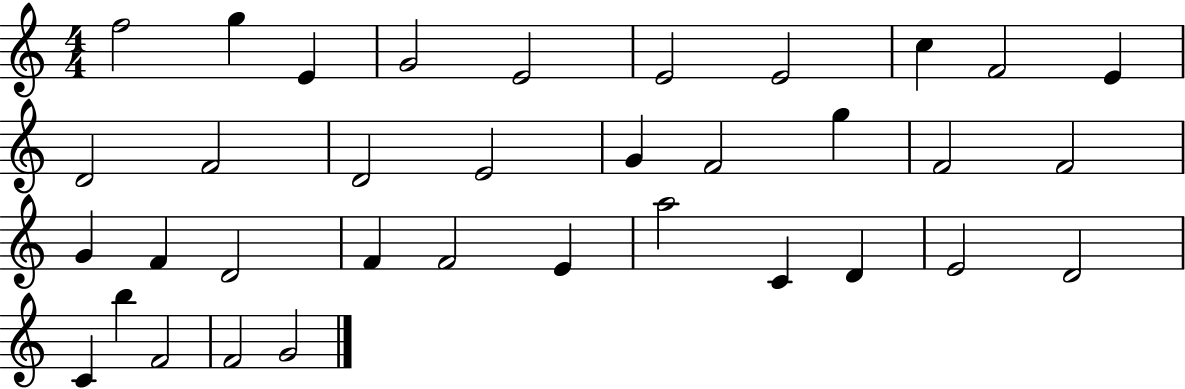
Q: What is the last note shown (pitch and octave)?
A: G4